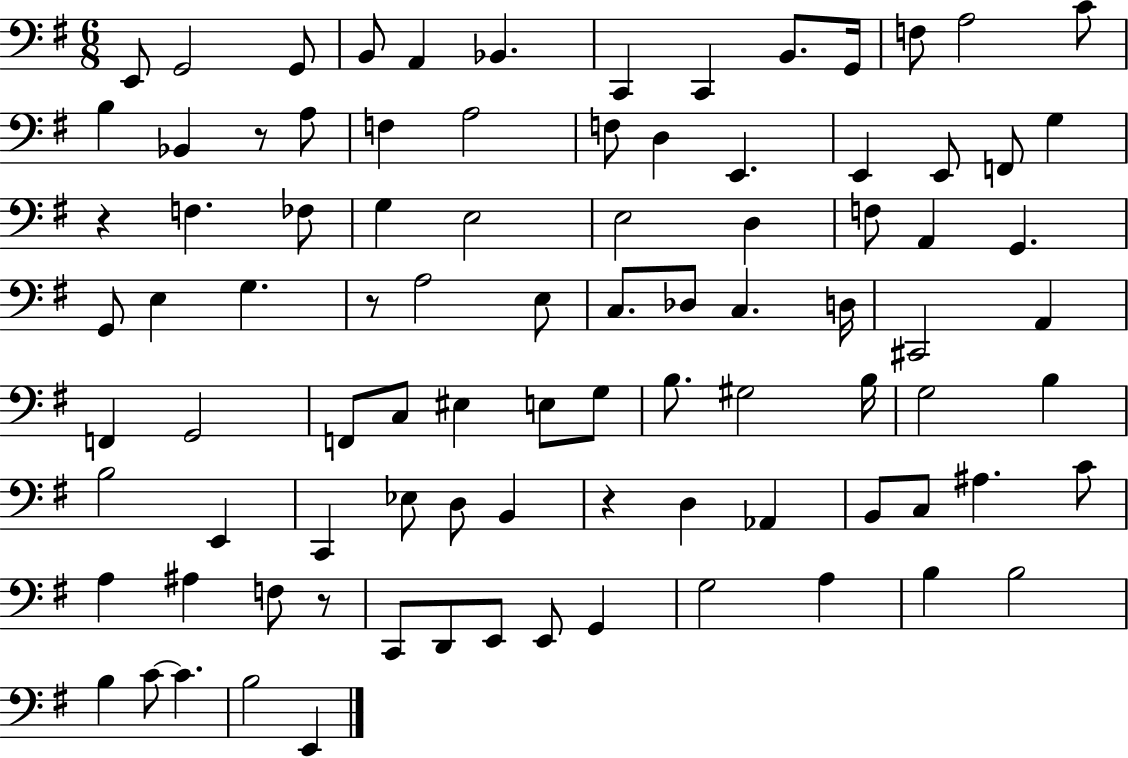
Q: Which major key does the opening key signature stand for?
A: G major